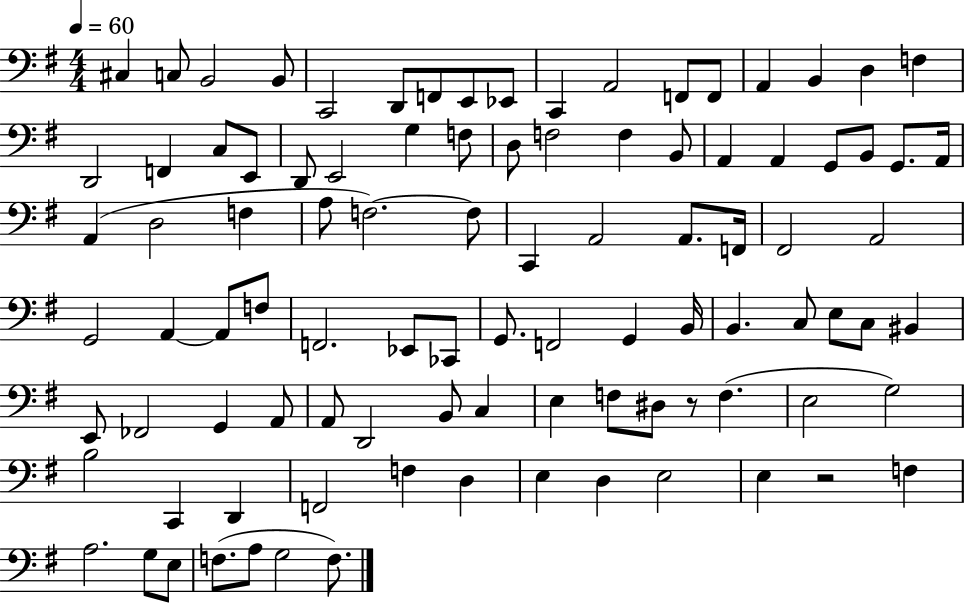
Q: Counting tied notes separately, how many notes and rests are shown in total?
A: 97